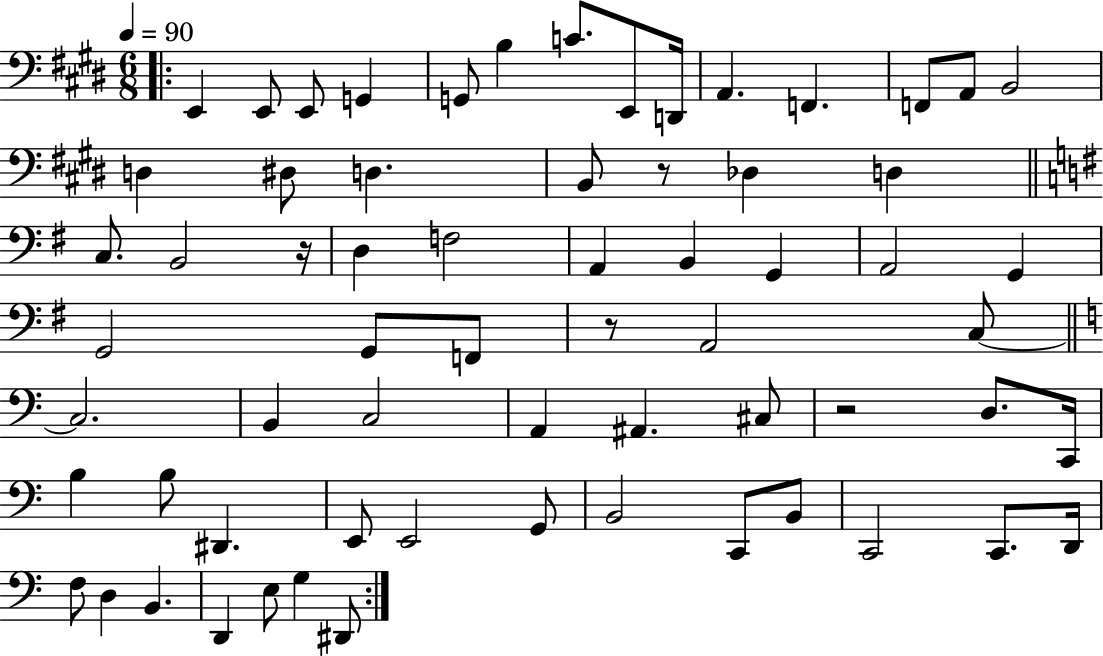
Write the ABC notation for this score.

X:1
T:
M:6/8
L:1/8
Q:1/4=90
K:E clef=bass
|: E,,2 E,, E,, =G,,2 | =G,, B,2 =C3/2 E,, =D,,/2 | A,,3 =F,,3 | =F,, A,, B,,4 |
=D,2 ^D, =D,3 | B,, z _D,2 =D,2 ||
K:G clef=bass
C,3/2 B,,4 z/2 | D,2 =F,4 | A,,2 B,,2 G,,2 | A,,4 G,,2 |
G,,4 G,, =F,, | z A,,4 C,- ||
K:C clef=bass
C,6 | B,,2 C,4 | A,,2 ^A,,3 ^C, | z4 D,3/2 C,,/2 |
B,2 B, ^D,,3 | E,, E,,4 G,, | B,,4 C,, B,, | C,,4 C,,3/2 D,,/2 |
F, D,2 B,,3 | D,,2 E, G,2 ^D,, :|